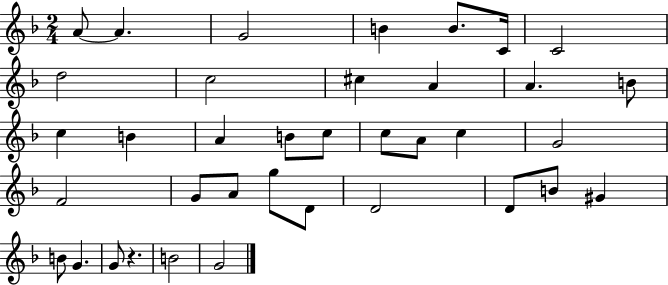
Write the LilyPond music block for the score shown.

{
  \clef treble
  \numericTimeSignature
  \time 2/4
  \key f \major
  a'8~ a'4. | g'2 | b'4 b'8. c'16 | c'2 | \break d''2 | c''2 | cis''4 a'4 | a'4. b'8 | \break c''4 b'4 | a'4 b'8 c''8 | c''8 a'8 c''4 | g'2 | \break f'2 | g'8 a'8 g''8 d'8 | d'2 | d'8 b'8 gis'4 | \break b'8 g'4. | g'8 r4. | b'2 | g'2 | \break \bar "|."
}